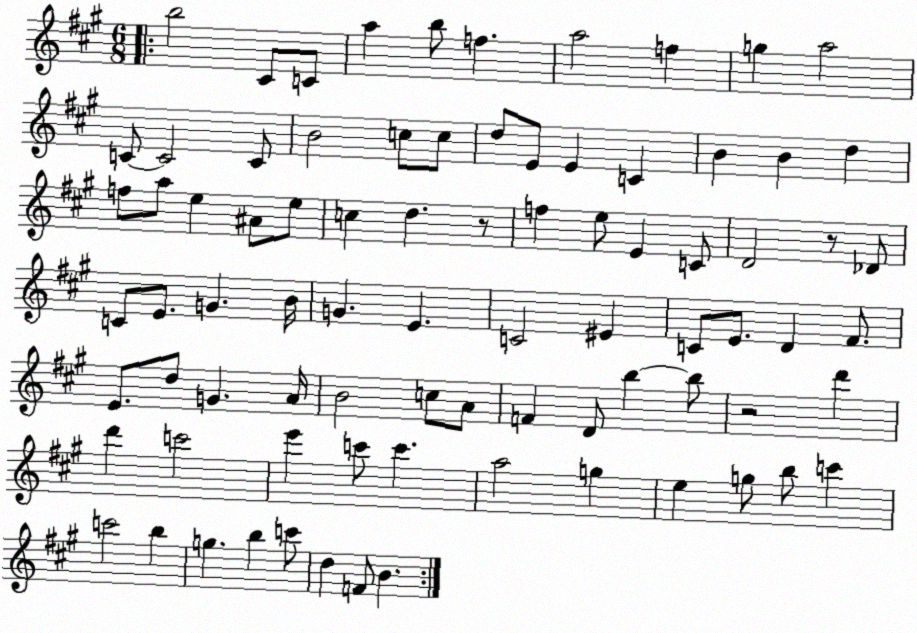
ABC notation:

X:1
T:
M:6/8
L:1/8
K:A
|: b4 C =C | a2 b =f3 | a4 =f2 | =g2 a4 |
=C- =C4 =C | B4 =c =c | d E E2 =C2 | B2 B2 d2 |
=f a e2 ^A e | =c2 d3 z | =f2 e E2 =C | D4 z _D |
=C E3/2 =G3 B/2 | =G3 E3 | =C4 ^E2 | =C E3/2 D2 F3/2 |
E3/2 d =G3 A/2 | B4 =c A | =F2 D b2- b | z4 d'2 |
d'2 =c'4 | e'2 =c' =c'3 | a4 =g2 | e2 =g b =c'2 |
=c'4 b2 | =g3 b2 =c' | d2 =F B3 :|